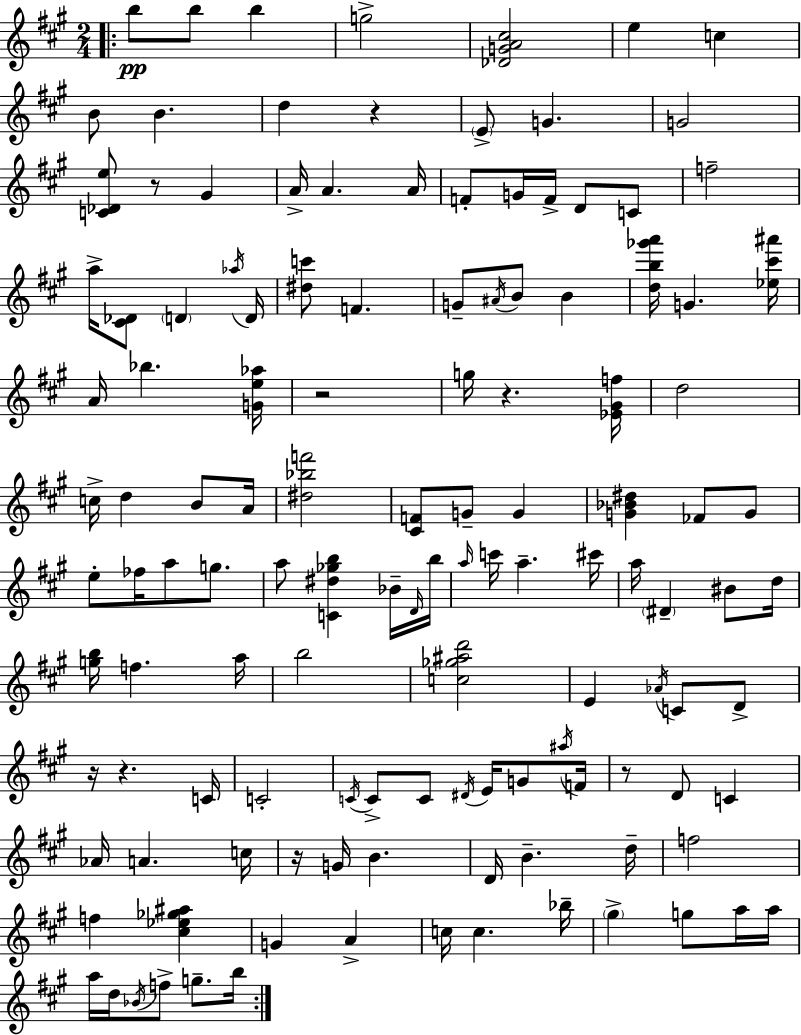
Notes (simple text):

B5/e B5/e B5/q G5/h [Db4,G4,A4,C#5]/h E5/q C5/q B4/e B4/q. D5/q R/q E4/e G4/q. G4/h [C4,Db4,E5]/e R/e G#4/q A4/s A4/q. A4/s F4/e G4/s F4/s D4/e C4/e F5/h A5/s [C#4,Db4]/e D4/q {Ab5/s} D4/s [D#5,C6]/e F4/q. G4/e {A#4/s} B4/e B4/q [D5,B5,Gb6,A6]/s G4/q. [Eb5,C#6,A#6]/s A4/s Bb5/q. [G4,E5,Ab5]/s R/h G5/s R/q. [Eb4,G#4,F5]/s D5/h C5/s D5/q B4/e A4/s [D#5,Bb5,F6]/h [C#4,F4]/e G4/e G4/q [G4,Bb4,D#5]/q Fb4/e G4/e E5/e Fb5/s A5/e G5/e. A5/e [C4,D#5,Gb5,B5]/q Bb4/s {D4/s} B5/s {A5/s} C6/s A5/q. C#6/s A5/s D#4/q B#4/e D5/s [G5,B5]/s F5/q. A5/s B5/h [C5,Gb5,A#5,D6]/h E4/q {Ab4/s} C4/e D4/e R/s R/q. C4/s C4/h {C4/s} C4/e C4/e {D#4/s} E4/s G4/e {A#5/s} F4/s R/e D4/e C4/q Ab4/s A4/q. C5/s R/s G4/s B4/q. D4/s B4/q. D5/s F5/h F5/q [C#5,Eb5,Gb5,A#5]/q G4/q A4/q C5/s C5/q. Bb5/s G#5/q G5/e A5/s A5/s A5/s D5/s {Bb4/s} F5/e G5/e. B5/s